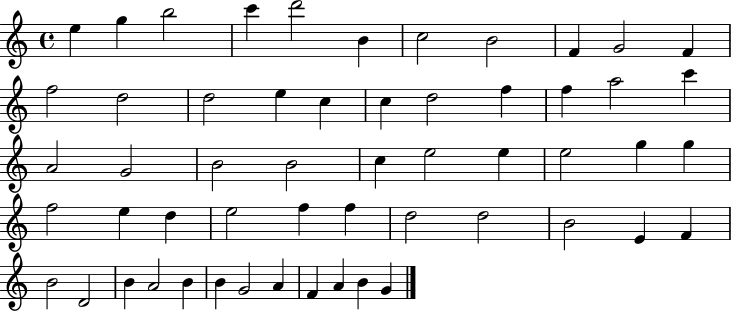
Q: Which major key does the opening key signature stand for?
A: C major